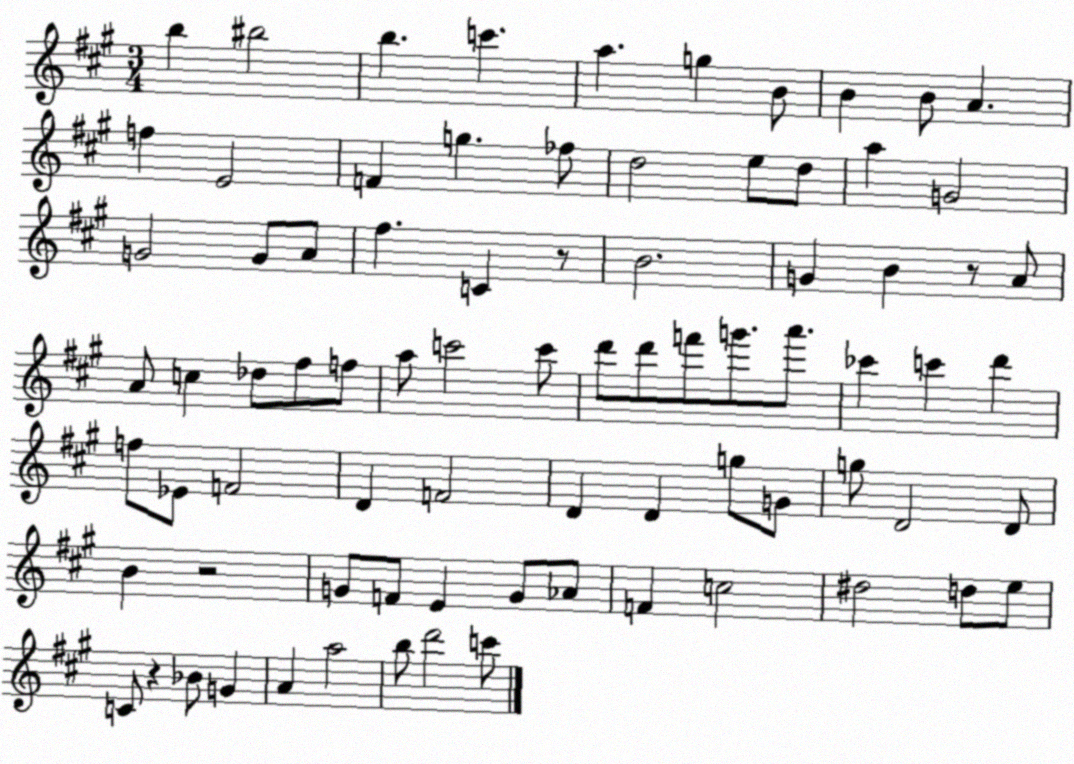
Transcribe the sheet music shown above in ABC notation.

X:1
T:
M:3/4
L:1/8
K:A
b2 ^b4 | b3 =c'3 | a3 =g2 B | B2 B A3 |
=f2 E4 | =F2 =g3 _f | d4 e d | a2 =G4 |
=G4 =G A | f3 =C2 z | B6 | =G2 B2 z A |
A =c2 _d f =f | a =c'4 =c' | d' d' =f' =g'3/2 a'3/2 | _c'2 =c'2 d'2 |
=f _E =F4 | D2 =F4 | D2 D2 =g =G | =g D4 D |
B2 z4 | =G =F E2 =G _A | =F2 =c4 | ^d4 =d e |
=C z2 _B =G2 | A2 a4 | b d'4 =c' |]